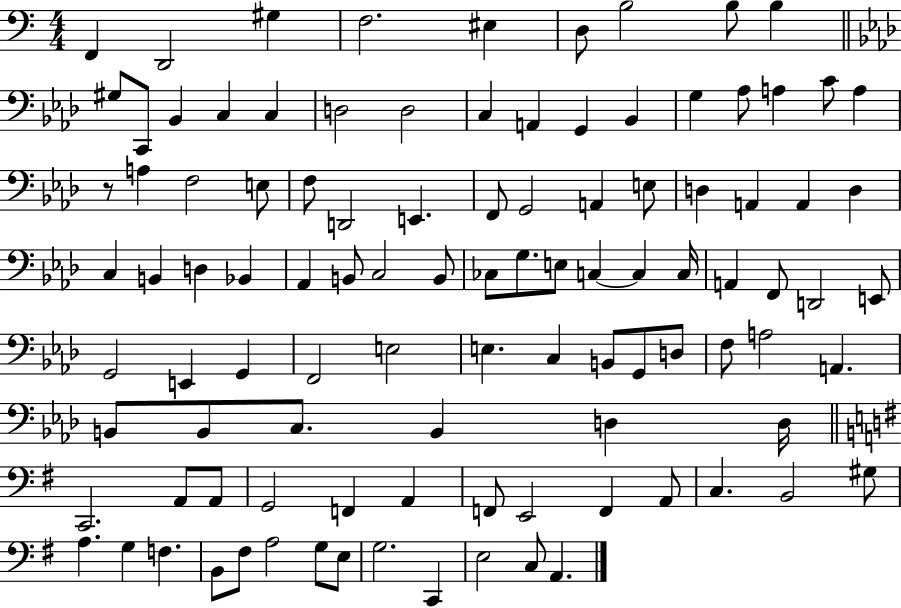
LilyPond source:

{
  \clef bass
  \numericTimeSignature
  \time 4/4
  \key c \major
  f,4 d,2 gis4 | f2. eis4 | d8 b2 b8 b4 | \bar "||" \break \key f \minor gis8 c,8 bes,4 c4 c4 | d2 d2 | c4 a,4 g,4 bes,4 | g4 aes8 a4 c'8 a4 | \break r8 a4 f2 e8 | f8 d,2 e,4. | f,8 g,2 a,4 e8 | d4 a,4 a,4 d4 | \break c4 b,4 d4 bes,4 | aes,4 b,8 c2 b,8 | ces8 g8. e8 c4~ c4 c16 | a,4 f,8 d,2 e,8 | \break g,2 e,4 g,4 | f,2 e2 | e4. c4 b,8 g,8 d8 | f8 a2 a,4. | \break b,8 b,8 c8. b,4 d4 d16 | \bar "||" \break \key g \major c,2. a,8 a,8 | g,2 f,4 a,4 | f,8 e,2 f,4 a,8 | c4. b,2 gis8 | \break a4. g4 f4. | b,8 fis8 a2 g8 e8 | g2. c,4 | e2 c8 a,4. | \break \bar "|."
}